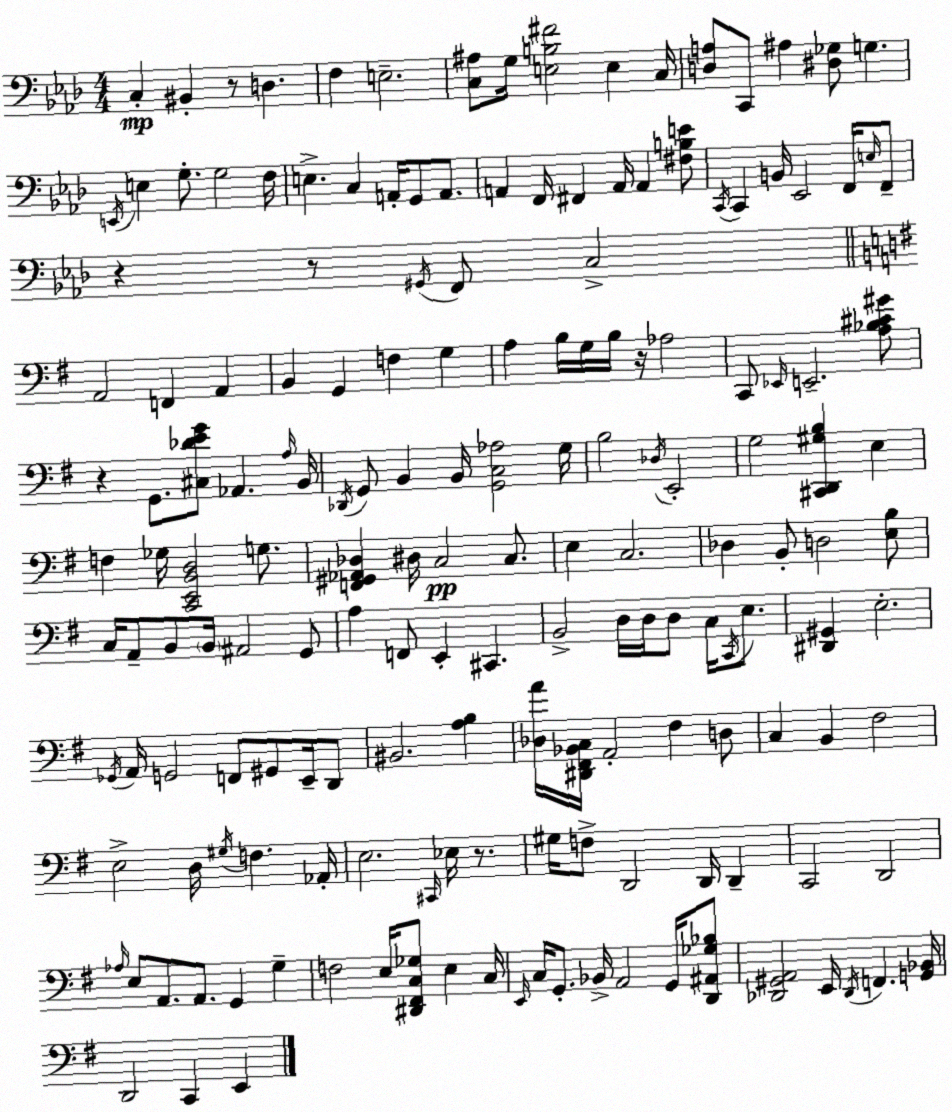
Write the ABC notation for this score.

X:1
T:
M:4/4
L:1/8
K:Fm clef=bass
!mp!.C,2 .^B,,2 z =D,3 | F,2 !tenuto!=E,6 | [C,^A,] G,/2 [=E,=B,^F]4 =E,2 C,/2 | [=D,=A,] C,, ^A,2 [^D,_G,] =G,3 |
{/=E,,/2} =E,2 .G,3/2 G,4 F,/2 | !accent!=E,3 C,2 .=A,,/2 G,, =A,,3/2 | =A,,2 F,,/2 ^F,,2 =A,,/2 =A,,2 [^F,=B,=E] | {/C,,/2} C,,2 =B,,/2 E,,4 F,,/2 {=E,/2} !tenuto!F,, |
z2 z {/^G,,/2} F,, !accent!C,4 ||
K:Em clef=bass
A,,4 =F,,2 A,,2 | B,,2 G,,2 =F,2 G,2 | A,2 B,/2 G,/2 B,/2 z/2 _A,4 | C,, {_E,,/2} !tenuto!=E,,6 [A,_B,^C^G] |
z2 G,,3/2 [^C,_DEG] _A,,3 {=A,/2} B,,/2 | {/_D,,/2} G,, B,,2 B,,/2 [G,,C,_A,]4 G,/2 | B,4 {/_D,/2} .E,,4 | G,4 [^C,,D,,^G,B,]2 E,2 |
=F,2 _G,/2 [C,,E,,B,,D,]4 =G,3/2 | [=F,,^G,,_A,,_D,]2 ^D,/2 !pp!C,4 C,3/2 | E,2 C,6 | _D,2 .B,, =D,4 [E,B,] |
C,/2 !tenuto!A,, B,, B,,/2 ^A,,4 G,, | A,2 =F,, .E,,2 ^C,,3 | !accent!B,,4 D,/2 D,/2 D, C,/2 {/C,,/2} E,3/2 | [^D,,^G,,]2 .E,6 |
{/_G,,/2} A,,/2 =G,,4 =F,, ^G,, !tenuto!E,,/2 D,, | ^B,,6 [A,=B,]2 | [_D,A]/2 [^D,,F,,_B,,C,]/2 .A,,4 F,2 =D, | C,2 B,,2 F,4 |
!accent!E,4 D,/2 {/^G,/2} =F,3 ._A,,/2 | E,6 {^C,,/2} _E,/2 z3/2 | ^G,/2 !accent!=F, D,,4 D,,/2 !tenuto!D,,2 | C,,4 D,,4 |
{_A,/2} E, =A,,3/2 =A,,3/2 G,,2 !tenuto!G,2 | =F,4 E,/2 [^D,,^F,,C,_G,] E,2 C,/2 | {E,,/2} C,/2 .G,,3/2 !accent!_B,,/2 A,,4 G,,/2 [D,,^A,,_G,_B,] | [_D,,^G,,A,,]4 E,,/2 {/_D,,/2} =F,,3 [=G,,_B,,]/2 |
D,,4 C,,2 E,,2 |]